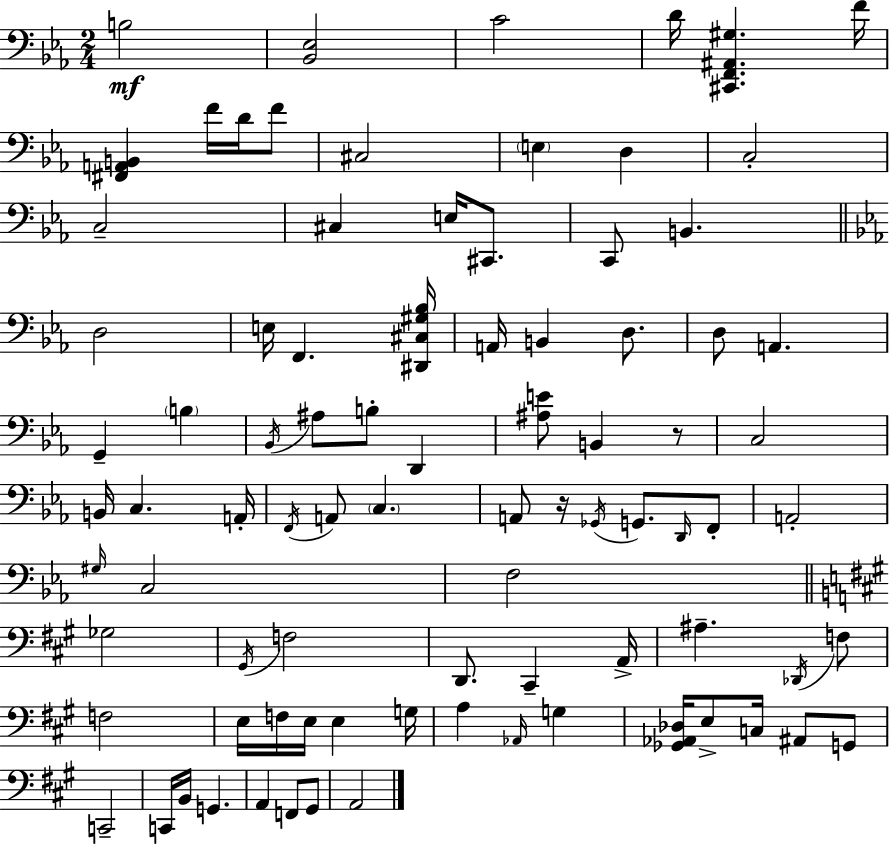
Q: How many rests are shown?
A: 2